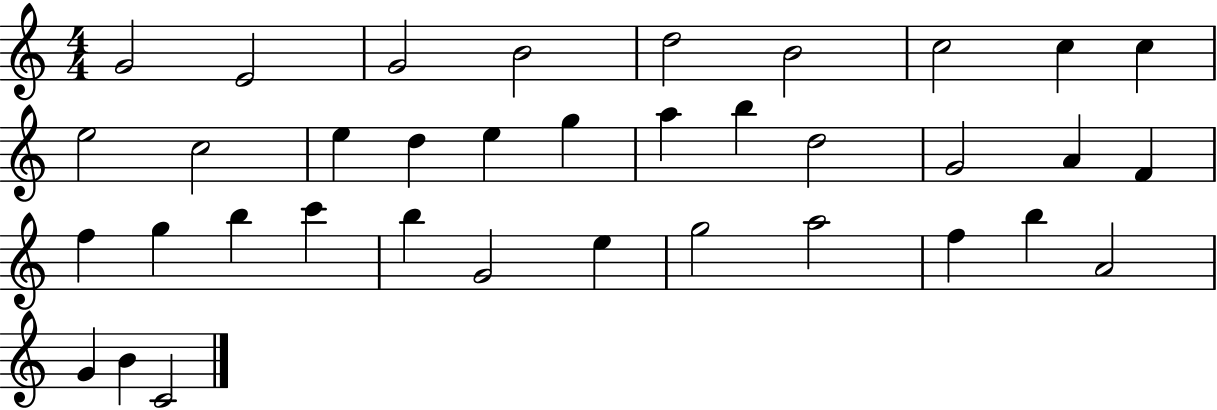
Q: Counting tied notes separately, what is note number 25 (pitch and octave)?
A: C6